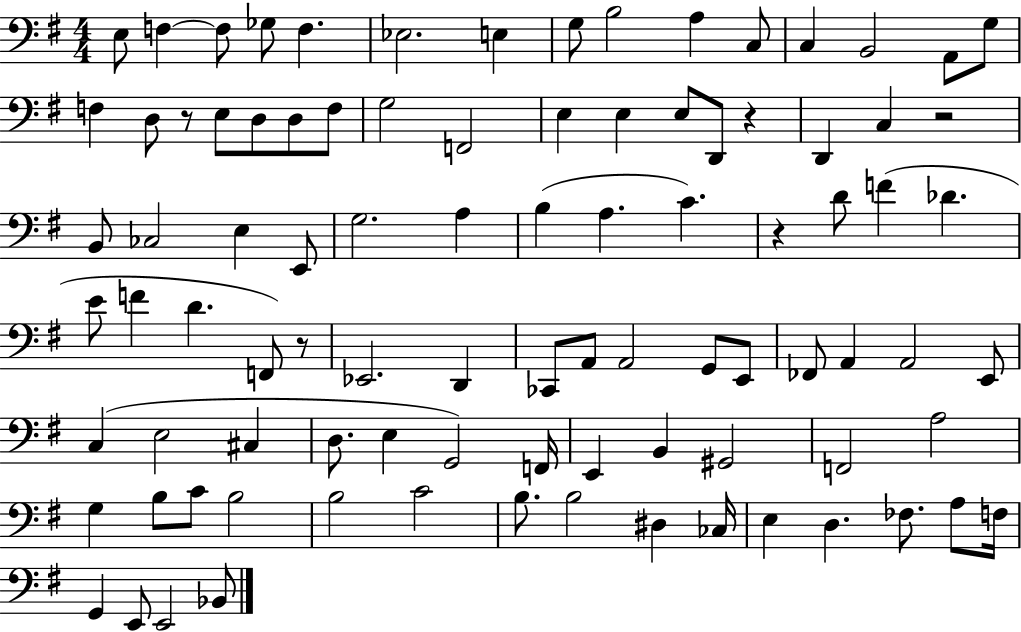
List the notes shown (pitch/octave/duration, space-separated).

E3/e F3/q F3/e Gb3/e F3/q. Eb3/h. E3/q G3/e B3/h A3/q C3/e C3/q B2/h A2/e G3/e F3/q D3/e R/e E3/e D3/e D3/e F3/e G3/h F2/h E3/q E3/q E3/e D2/e R/q D2/q C3/q R/h B2/e Cb3/h E3/q E2/e G3/h. A3/q B3/q A3/q. C4/q. R/q D4/e F4/q Db4/q. E4/e F4/q D4/q. F2/e R/e Eb2/h. D2/q Cb2/e A2/e A2/h G2/e E2/e Fb2/e A2/q A2/h E2/e C3/q E3/h C#3/q D3/e. E3/q G2/h F2/s E2/q B2/q G#2/h F2/h A3/h G3/q B3/e C4/e B3/h B3/h C4/h B3/e. B3/h D#3/q Cb3/s E3/q D3/q. Fb3/e. A3/e F3/s G2/q E2/e E2/h Bb2/e